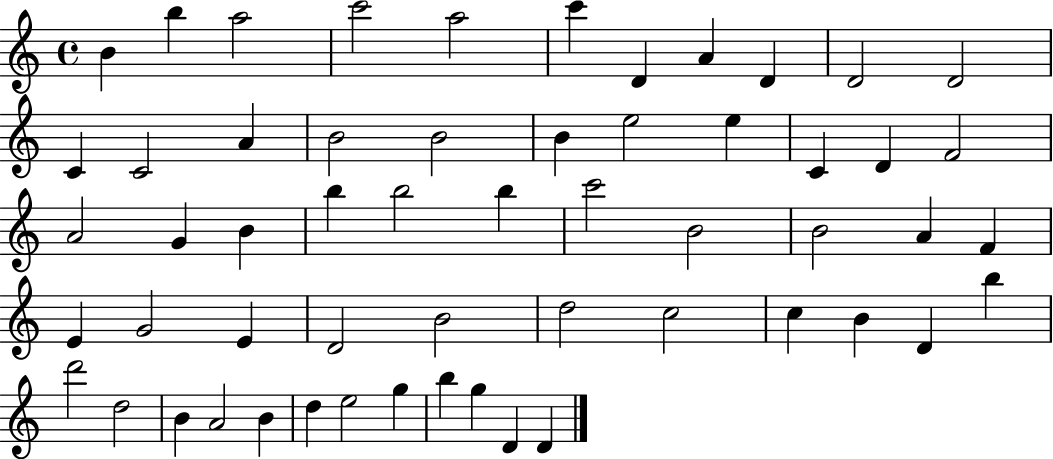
B4/q B5/q A5/h C6/h A5/h C6/q D4/q A4/q D4/q D4/h D4/h C4/q C4/h A4/q B4/h B4/h B4/q E5/h E5/q C4/q D4/q F4/h A4/h G4/q B4/q B5/q B5/h B5/q C6/h B4/h B4/h A4/q F4/q E4/q G4/h E4/q D4/h B4/h D5/h C5/h C5/q B4/q D4/q B5/q D6/h D5/h B4/q A4/h B4/q D5/q E5/h G5/q B5/q G5/q D4/q D4/q